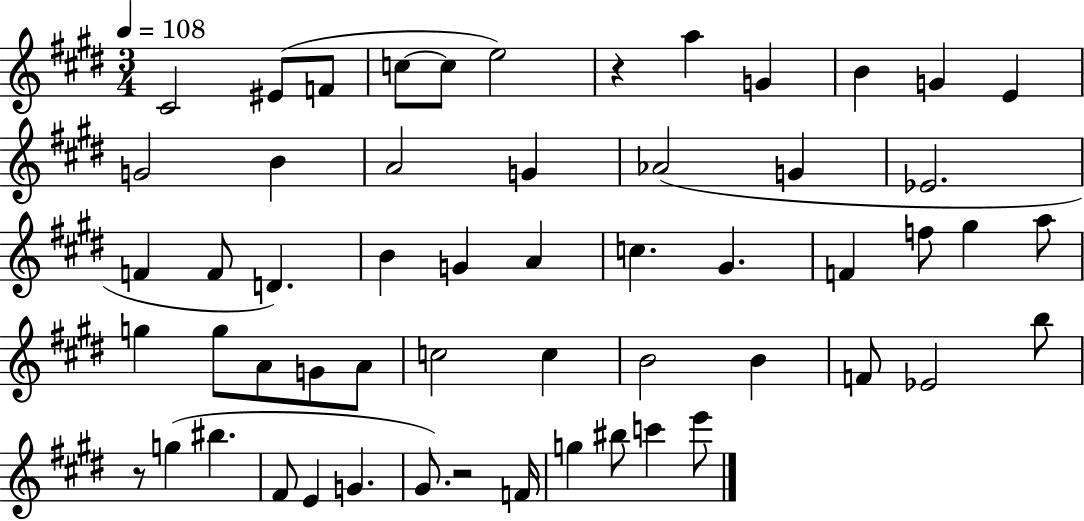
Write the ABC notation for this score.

X:1
T:
M:3/4
L:1/8
Q:1/4=108
K:E
C4 (^E =F | =c- =c e4) | z2 a2 =G2 | B2 =G2 E2 |
=G4 B2 | A4 =G2 | (_A4 =G2 | _E6 |
=F2 =F =D3) | B2 =G2 A2 | =c3 G3 | =F2 =f g2 a |
=g2 =g A =G A | =c4 =c2 | B4 B2 | =F _E4 b |
z (=g2 ^b3 | F E2 =G3 | G3/2) z4 =F/2 | =g2 ^b =c'2 e' |]